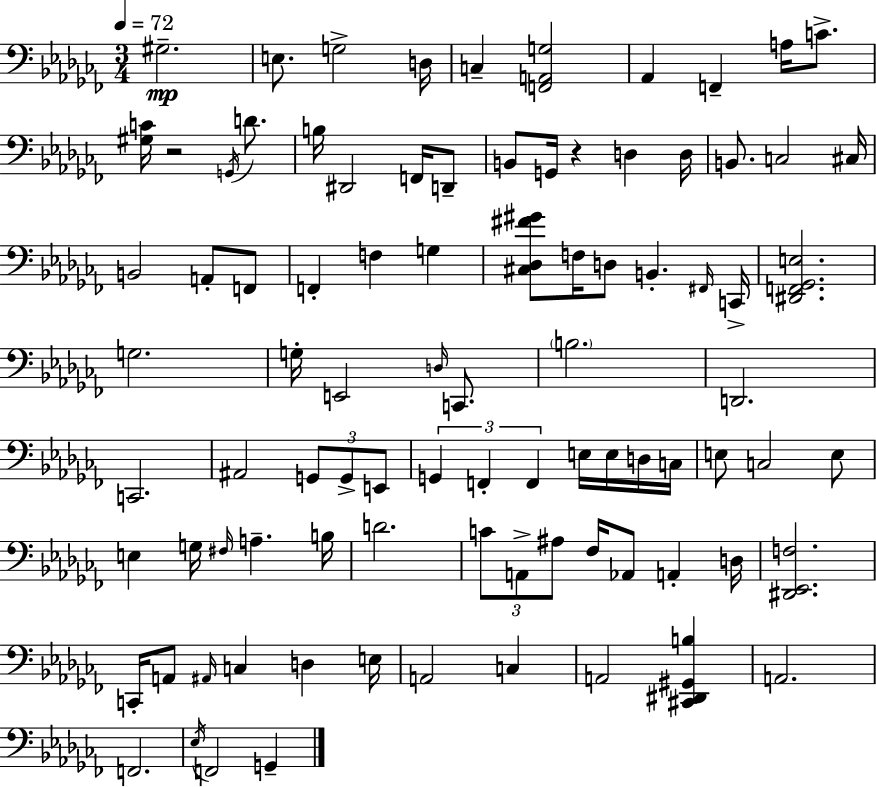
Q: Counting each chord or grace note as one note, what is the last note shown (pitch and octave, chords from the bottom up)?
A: G2